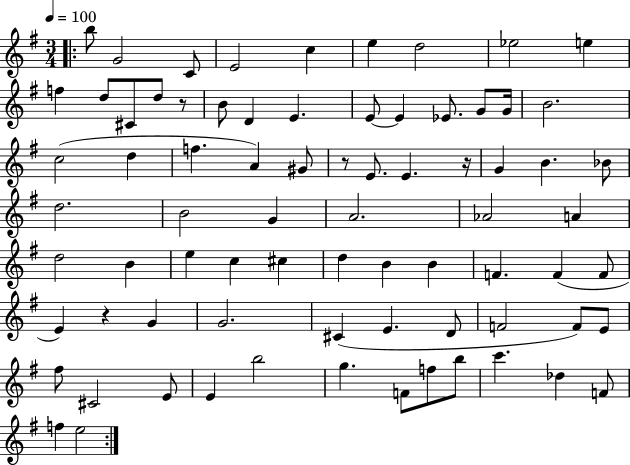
{
  \clef treble
  \numericTimeSignature
  \time 3/4
  \key g \major
  \tempo 4 = 100
  \repeat volta 2 { \bar ".|:" b''8 g'2 c'8 | e'2 c''4 | e''4 d''2 | ees''2 e''4 | \break f''4 d''8 cis'8 d''8 r8 | b'8 d'4 e'4. | e'8~ e'4 ees'8. g'8 g'16 | b'2. | \break c''2( d''4 | f''4. a'4) gis'8 | r8 e'8. e'4. r16 | g'4 b'4. bes'8 | \break d''2. | b'2 g'4 | a'2. | aes'2 a'4 | \break d''2 b'4 | e''4 c''4 cis''4 | d''4 b'4 b'4 | f'4. f'4( f'8 | \break e'4) r4 g'4 | g'2. | cis'4( e'4. d'8 | f'2 f'8) e'8 | \break fis''8 cis'2 e'8 | e'4 b''2 | g''4. f'8 f''8 b''8 | c'''4. des''4 f'8 | \break f''4 e''2 | }
}